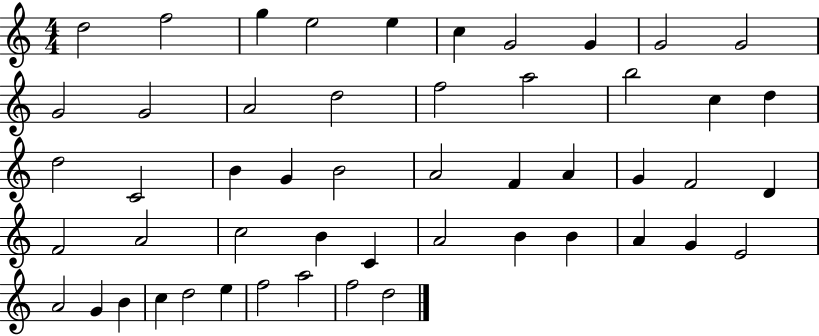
D5/h F5/h G5/q E5/h E5/q C5/q G4/h G4/q G4/h G4/h G4/h G4/h A4/h D5/h F5/h A5/h B5/h C5/q D5/q D5/h C4/h B4/q G4/q B4/h A4/h F4/q A4/q G4/q F4/h D4/q F4/h A4/h C5/h B4/q C4/q A4/h B4/q B4/q A4/q G4/q E4/h A4/h G4/q B4/q C5/q D5/h E5/q F5/h A5/h F5/h D5/h